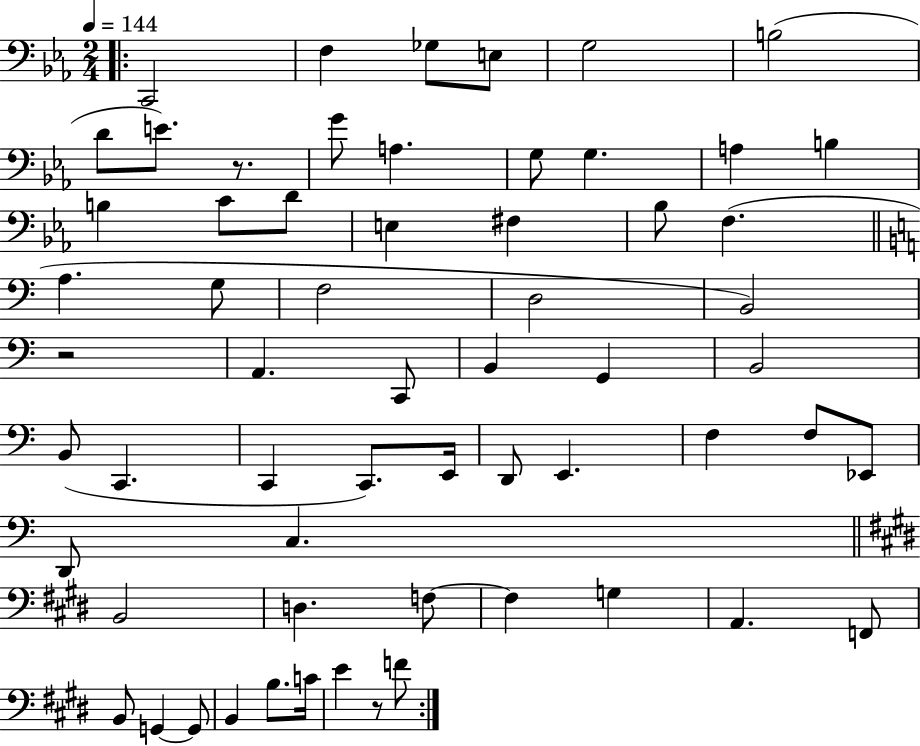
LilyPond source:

{
  \clef bass
  \numericTimeSignature
  \time 2/4
  \key ees \major
  \tempo 4 = 144
  \repeat volta 2 { \bar ".|:" c,2 | f4 ges8 e8 | g2 | b2( | \break d'8 e'8.) r8. | g'8 a4. | g8 g4. | a4 b4 | \break b4 c'8 d'8 | e4 fis4 | bes8 f4.( | \bar "||" \break \key a \minor a4. g8 | f2 | d2 | b,2) | \break r2 | a,4. c,8 | b,4 g,4 | b,2 | \break b,8( c,4. | c,4 c,8.) e,16 | d,8 e,4. | f4 f8 ees,8 | \break d,8 c4. | \bar "||" \break \key e \major b,2 | d4. f8~ | f4 g4 | a,4. f,8 | \break b,8 g,4~ g,8 | b,4 b8. c'16 | e'4 r8 f'8 | }
}